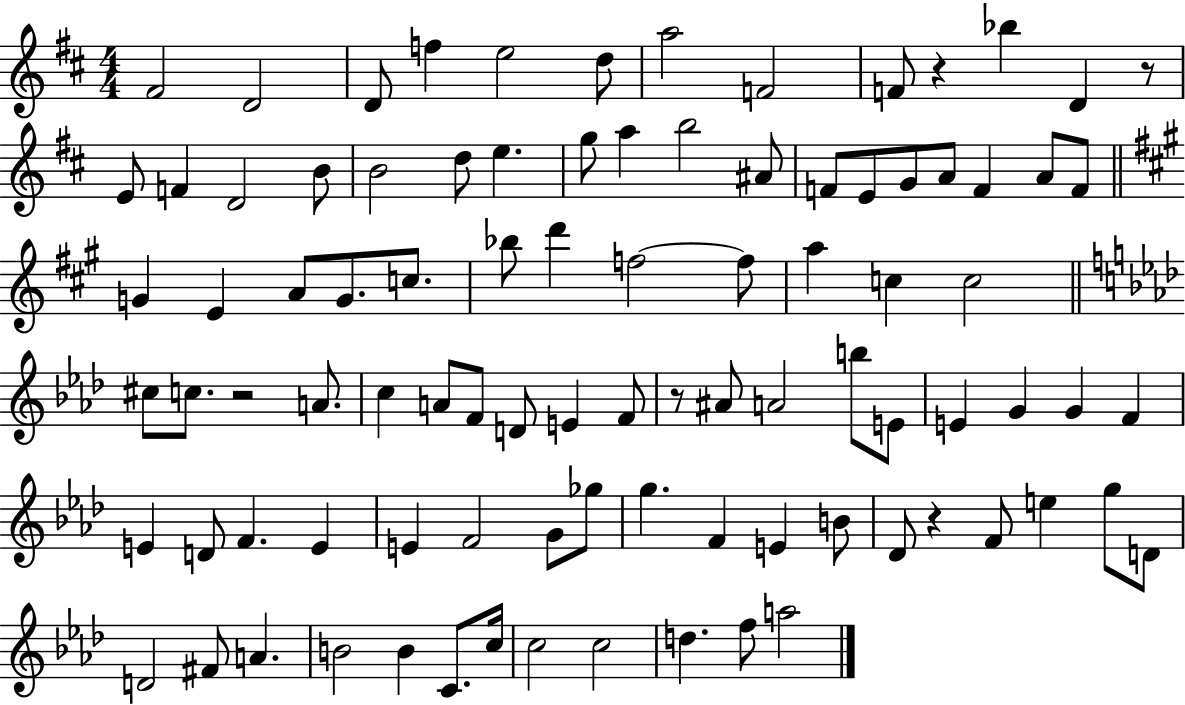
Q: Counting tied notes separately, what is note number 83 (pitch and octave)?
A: C5